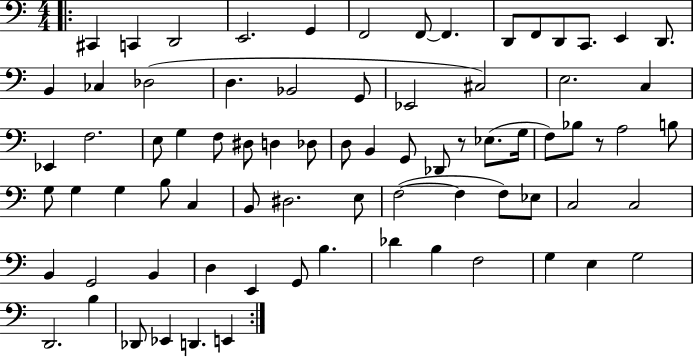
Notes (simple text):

C#2/q C2/q D2/h E2/h. G2/q F2/h F2/e F2/q. D2/e F2/e D2/e C2/e. E2/q D2/e. B2/q Cb3/q Db3/h D3/q. Bb2/h G2/e Eb2/h C#3/h E3/h. C3/q Eb2/q F3/h. E3/e G3/q F3/e D#3/e D3/q Db3/e D3/e B2/q G2/e Db2/e R/e Eb3/e. G3/s F3/e Bb3/e R/e A3/h B3/e G3/e G3/q G3/q B3/e C3/q B2/e D#3/h. E3/e F3/h F3/q F3/e Eb3/e C3/h C3/h B2/q G2/h B2/q D3/q E2/q G2/e B3/q. Db4/q B3/q F3/h G3/q E3/q G3/h D2/h. B3/q Db2/e Eb2/q D2/q. E2/q